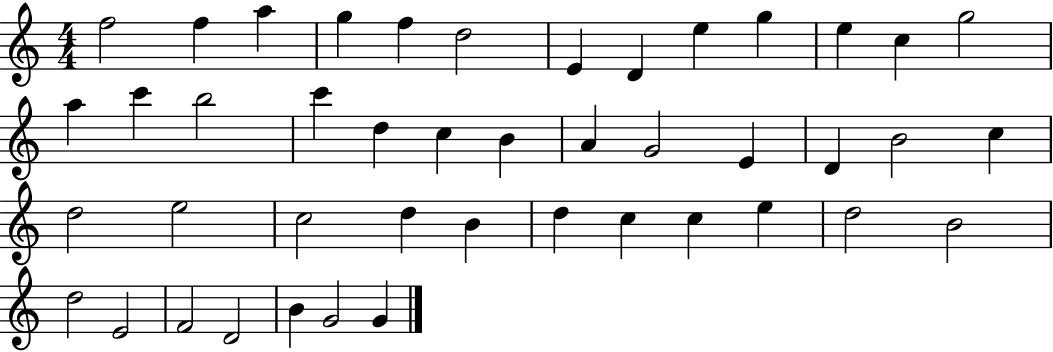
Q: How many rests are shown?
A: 0